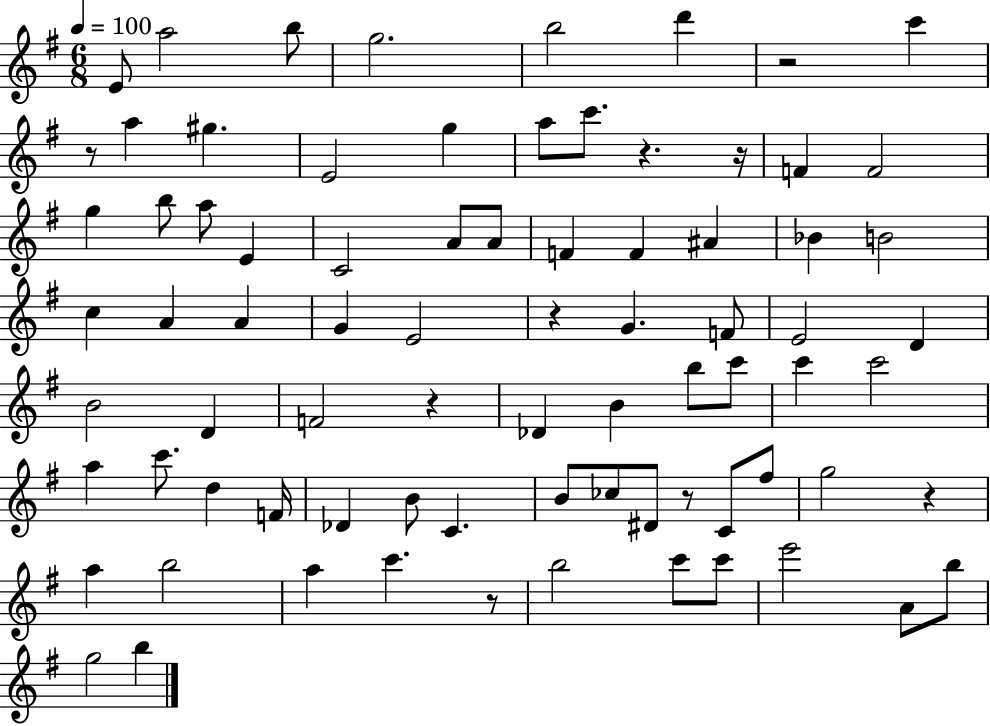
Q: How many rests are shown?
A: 9